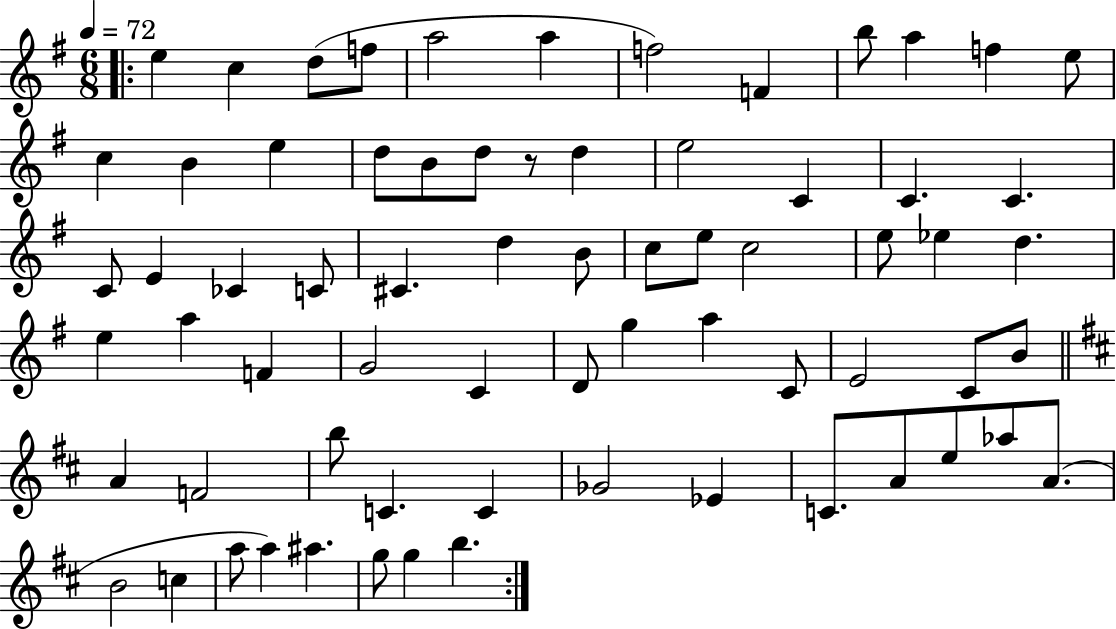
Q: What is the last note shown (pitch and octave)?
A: B5